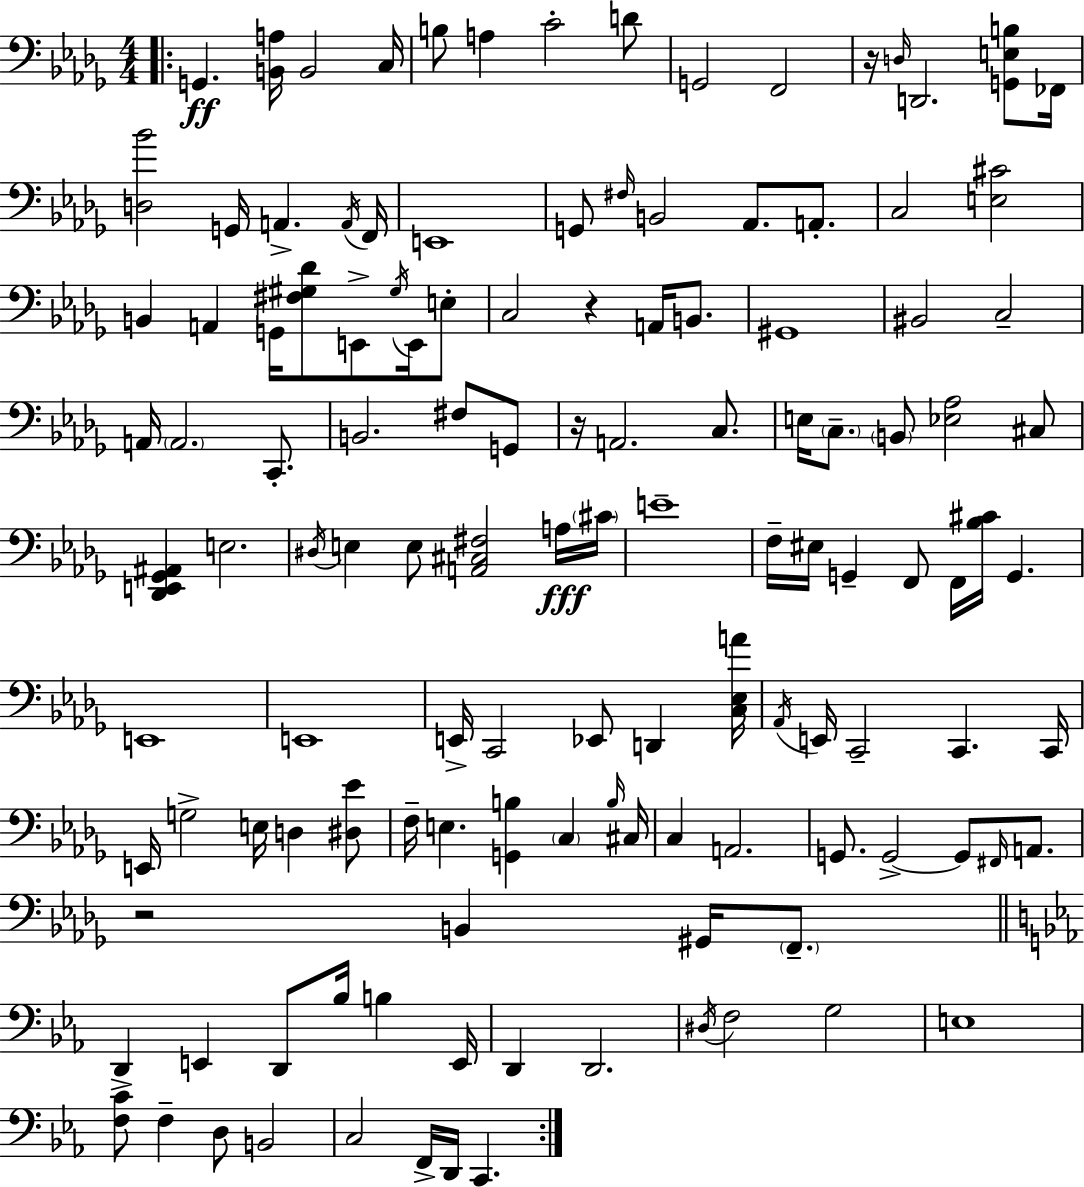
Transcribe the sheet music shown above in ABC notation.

X:1
T:
M:4/4
L:1/8
K:Bbm clef=bass
|: !ff!=G,,3 [=B,,=A,]/2 =B,,4 C,/2 | =B, =A,2 .C4 =D | =G,,4 F,,4 | z/2 {=D,/2} =D,,6 [=G,,=E,=B,] _F,,/2 |
[=D,B]4 =G,,/2 !accent!=A,,3 {/=A,,/2} F,,/2 | =E,,8 | =G,, {^F,/2} =B,,4 A,,3/2 .=A,,3/2 | C,4 [=E,^C]4 |
=B,,2 =A,,2 =G,,/2 [^F,^G,D] !accent!=E,, {/^G,/2} =E,,/2 .=E, | C,4 z2 =A,,/2 =B,,3/2 | ^G,,8 | ^B,,4 !tenuto!C,4 |
=A,,/2 =A,,6 .C,,3/2 | =B,,6 ^F, =G,, | z/2 =A,,6 C,3/2 | =E,/2 !tenuto!C,3/2 =B,, [_E,A,]4 ^C, |
[D,,=E,,G,,^A,,]2 =E,6 | {/^D,/2} =E,2 =E, [=A,,^C,^F,]4 !fff!=A,/2 ^C/2 | !tenuto!=E8 | !tenuto!F,/2 ^E,/2 !tenuto!=G,,2 F,, F,,/2 [B,^C]/2 =G,,3 |
=E,,8 | =E,,8 | !accent!=E,,/2 C,,4 _E,, =D,,2 [C,_E,=A]/2 | {/A,,/2} =E,,/2 !tenuto!C,,4 C,,3 C,,/2 |
=E,,/2 !accent!=G,4 =E,/2 =D,2 [^D,_E] | !tenuto!F,/2 =E,3 [=G,,=B,]2 C,2 {=B,/2} ^C,/2 | C,2 =A,,6 | =G,,3/2 !accent!=G,,4- =G,, {^F,,/2} =A,,3/2 |
z4 =B,,2 ^G,,/2 !tenuto!F,,3/2 ||
K:Eb clef=bass
!accent!D,,2 =E,,2 D,, B,/2 =B,2 =E,,/2 | D,,2 D,,6 | {/^D,/2} F,4 G,4 | =E,8 |
[F,C] !tenuto!F,2 D, =B,,4 | C,4 !accent!F,,/2 D,,/2 C,,3 :|